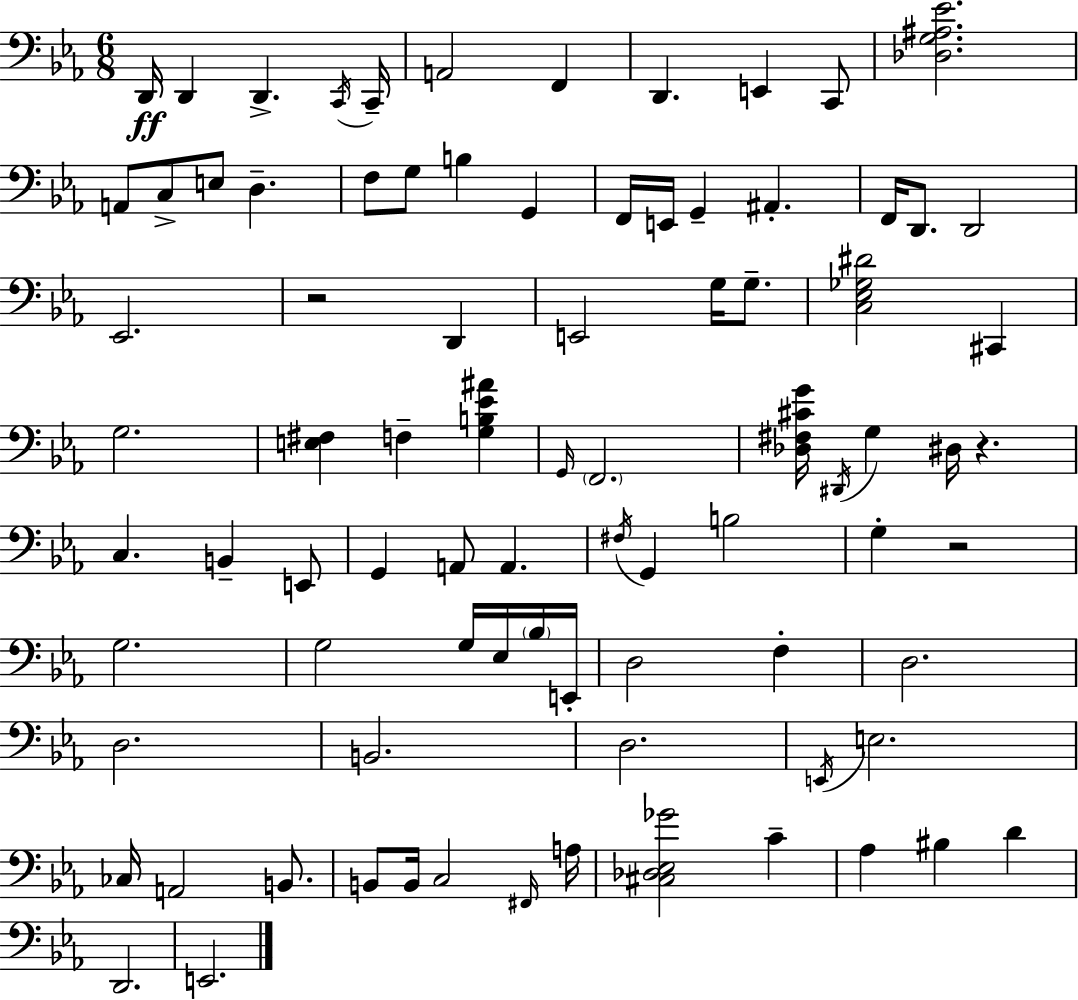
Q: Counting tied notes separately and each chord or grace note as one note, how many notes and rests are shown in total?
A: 85